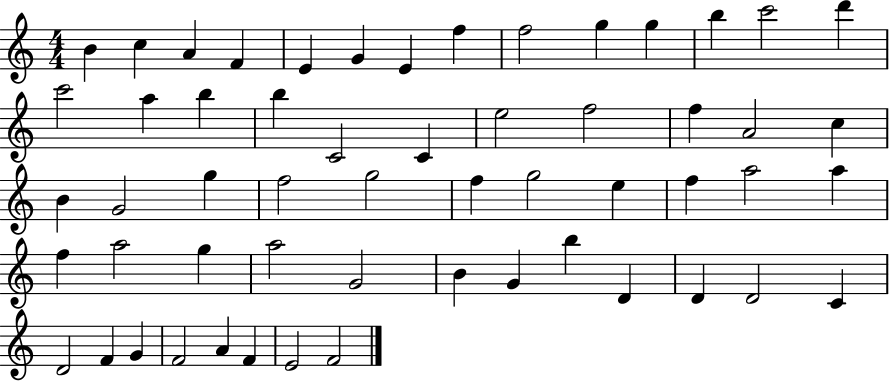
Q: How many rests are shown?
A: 0